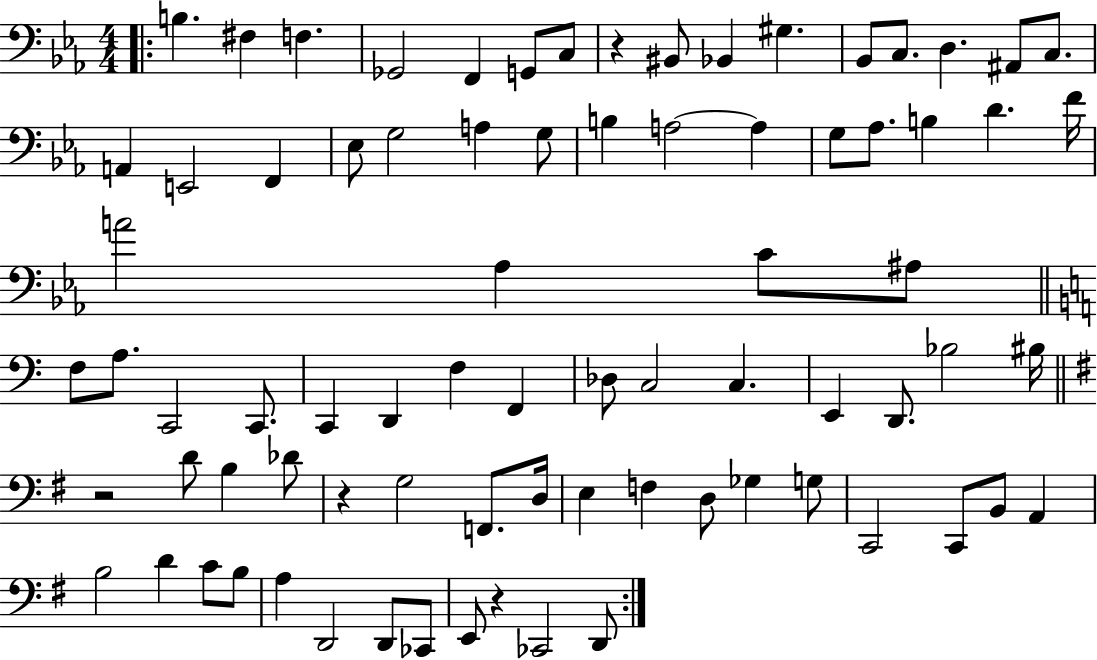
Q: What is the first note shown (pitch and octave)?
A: B3